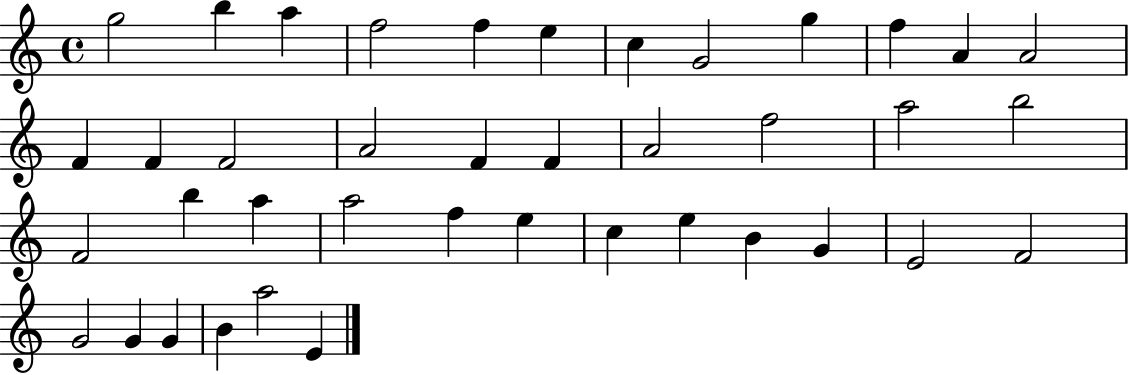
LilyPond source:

{
  \clef treble
  \time 4/4
  \defaultTimeSignature
  \key c \major
  g''2 b''4 a''4 | f''2 f''4 e''4 | c''4 g'2 g''4 | f''4 a'4 a'2 | \break f'4 f'4 f'2 | a'2 f'4 f'4 | a'2 f''2 | a''2 b''2 | \break f'2 b''4 a''4 | a''2 f''4 e''4 | c''4 e''4 b'4 g'4 | e'2 f'2 | \break g'2 g'4 g'4 | b'4 a''2 e'4 | \bar "|."
}